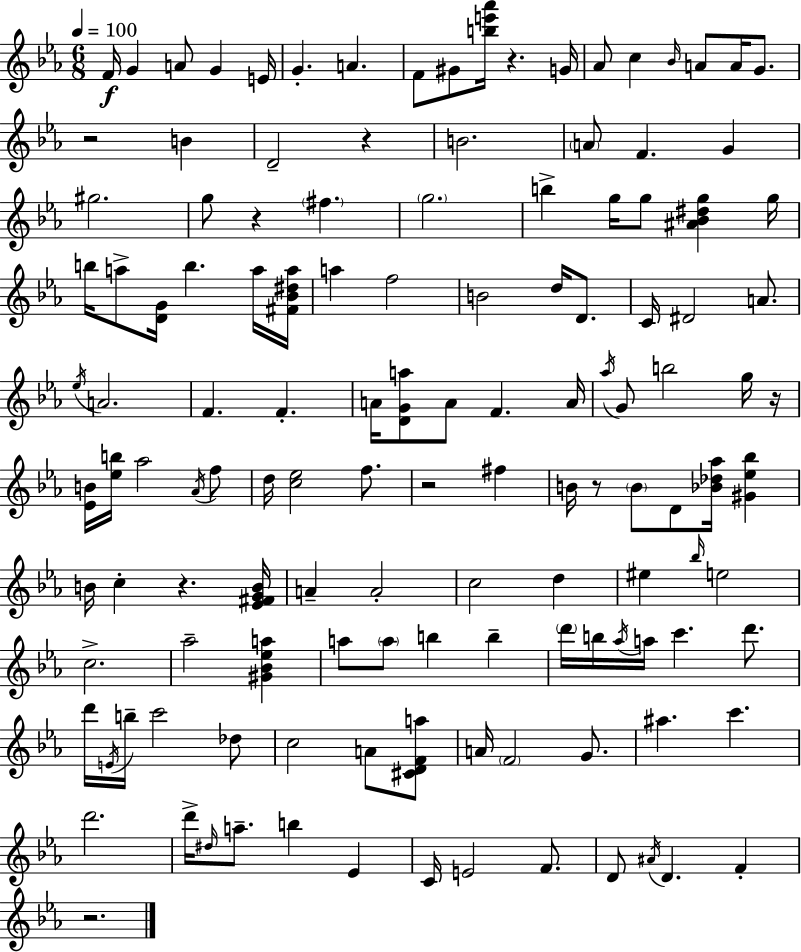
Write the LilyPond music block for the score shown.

{
  \clef treble
  \numericTimeSignature
  \time 6/8
  \key c \minor
  \tempo 4 = 100
  f'16\f g'4 a'8 g'4 e'16 | g'4.-. a'4. | f'8 gis'8 <b'' e''' aes'''>16 r4. g'16 | aes'8 c''4 \grace { bes'16 } a'8 a'16 g'8. | \break r2 b'4 | d'2-- r4 | b'2. | \parenthesize a'8 f'4. g'4 | \break gis''2. | g''8 r4 \parenthesize fis''4. | \parenthesize g''2. | b''4-> g''16 g''8 <ais' bes' dis'' g''>4 g''16 | \break b''16 a''8-> <d' g'>16 b''4. a''16 <fis' bes' dis'' a''>16 | a''4 f''2 | b'2 d''16 d'8. | c'16 dis'2 a'8. | \break \acciaccatura { ees''16 } a'2. | f'4. f'4.-. | a'16 <d' g' a''>8 a'8 f'4. a'16 | \acciaccatura { aes''16 } g'8 b''2 g''16 r16 | \break <ees' b'>16 <ees'' b''>16 aes''2 \acciaccatura { aes'16 } f''8 | d''16 <c'' ees''>2 f''8. | r2 fis''4 | b'16 r8 \parenthesize b'8 d'8 <bes' des'' aes''>16 <gis' ees'' bes''>4 | \break b'16 c''4-. r4. <ees' fis' g' b'>16 | a'4-- a'2-. | c''2 d''4 | eis''4 \grace { bes''16 } e''2 | \break c''2.-> | aes''2-- <gis' bes' ees'' a''>4 | a''8 \parenthesize a''8 b''4 b''4-- | \parenthesize d'''16 b''16 \acciaccatura { aes''16 } a''16 c'''4. d'''8. | \break d'''16 \acciaccatura { e'16 } b''16-- c'''2 des''8 | c''2 a'8 <cis' d' f' a''>8 | a'16 \parenthesize f'2 g'8. | ais''4. c'''4. | \break d'''2. | d'''16-> \grace { dis''16 } a''8.-- b''4 ees'4 | c'16 e'2 f'8. | d'8 \acciaccatura { ais'16 } d'4. f'4-. | \break r2. | \bar "|."
}